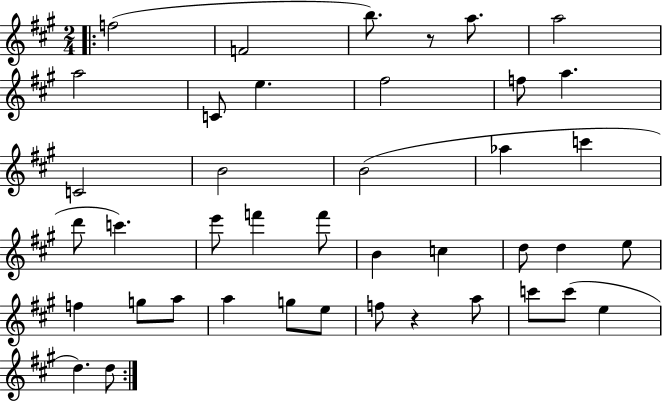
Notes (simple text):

F5/h F4/h B5/e. R/e A5/e. A5/h A5/h C4/e E5/q. F#5/h F5/e A5/q. C4/h B4/h B4/h Ab5/q C6/q D6/e C6/q. E6/e F6/q F6/e B4/q C5/q D5/e D5/q E5/e F5/q G5/e A5/e A5/q G5/e E5/e F5/e R/q A5/e C6/e C6/e E5/q D5/q. D5/e